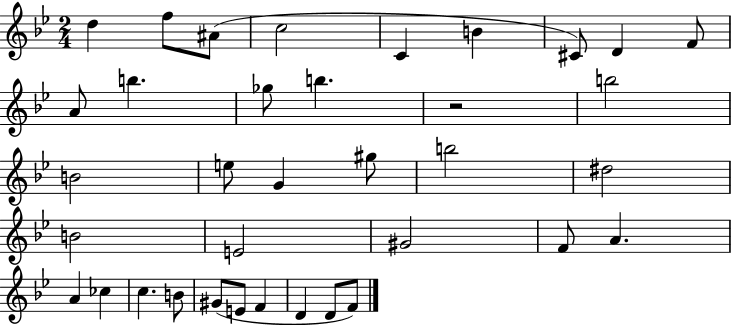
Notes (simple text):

D5/q F5/e A#4/e C5/h C4/q B4/q C#4/e D4/q F4/e A4/e B5/q. Gb5/e B5/q. R/h B5/h B4/h E5/e G4/q G#5/e B5/h D#5/h B4/h E4/h G#4/h F4/e A4/q. A4/q Cb5/q C5/q. B4/e G#4/e E4/e F4/q D4/q D4/e F4/e